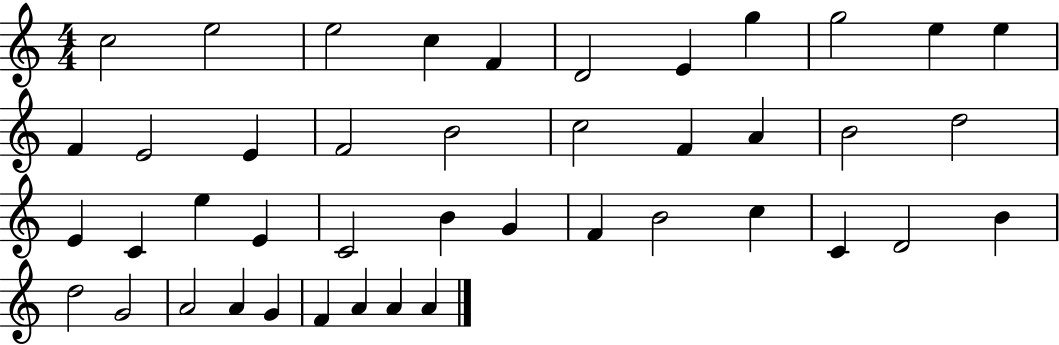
C5/h E5/h E5/h C5/q F4/q D4/h E4/q G5/q G5/h E5/q E5/q F4/q E4/h E4/q F4/h B4/h C5/h F4/q A4/q B4/h D5/h E4/q C4/q E5/q E4/q C4/h B4/q G4/q F4/q B4/h C5/q C4/q D4/h B4/q D5/h G4/h A4/h A4/q G4/q F4/q A4/q A4/q A4/q